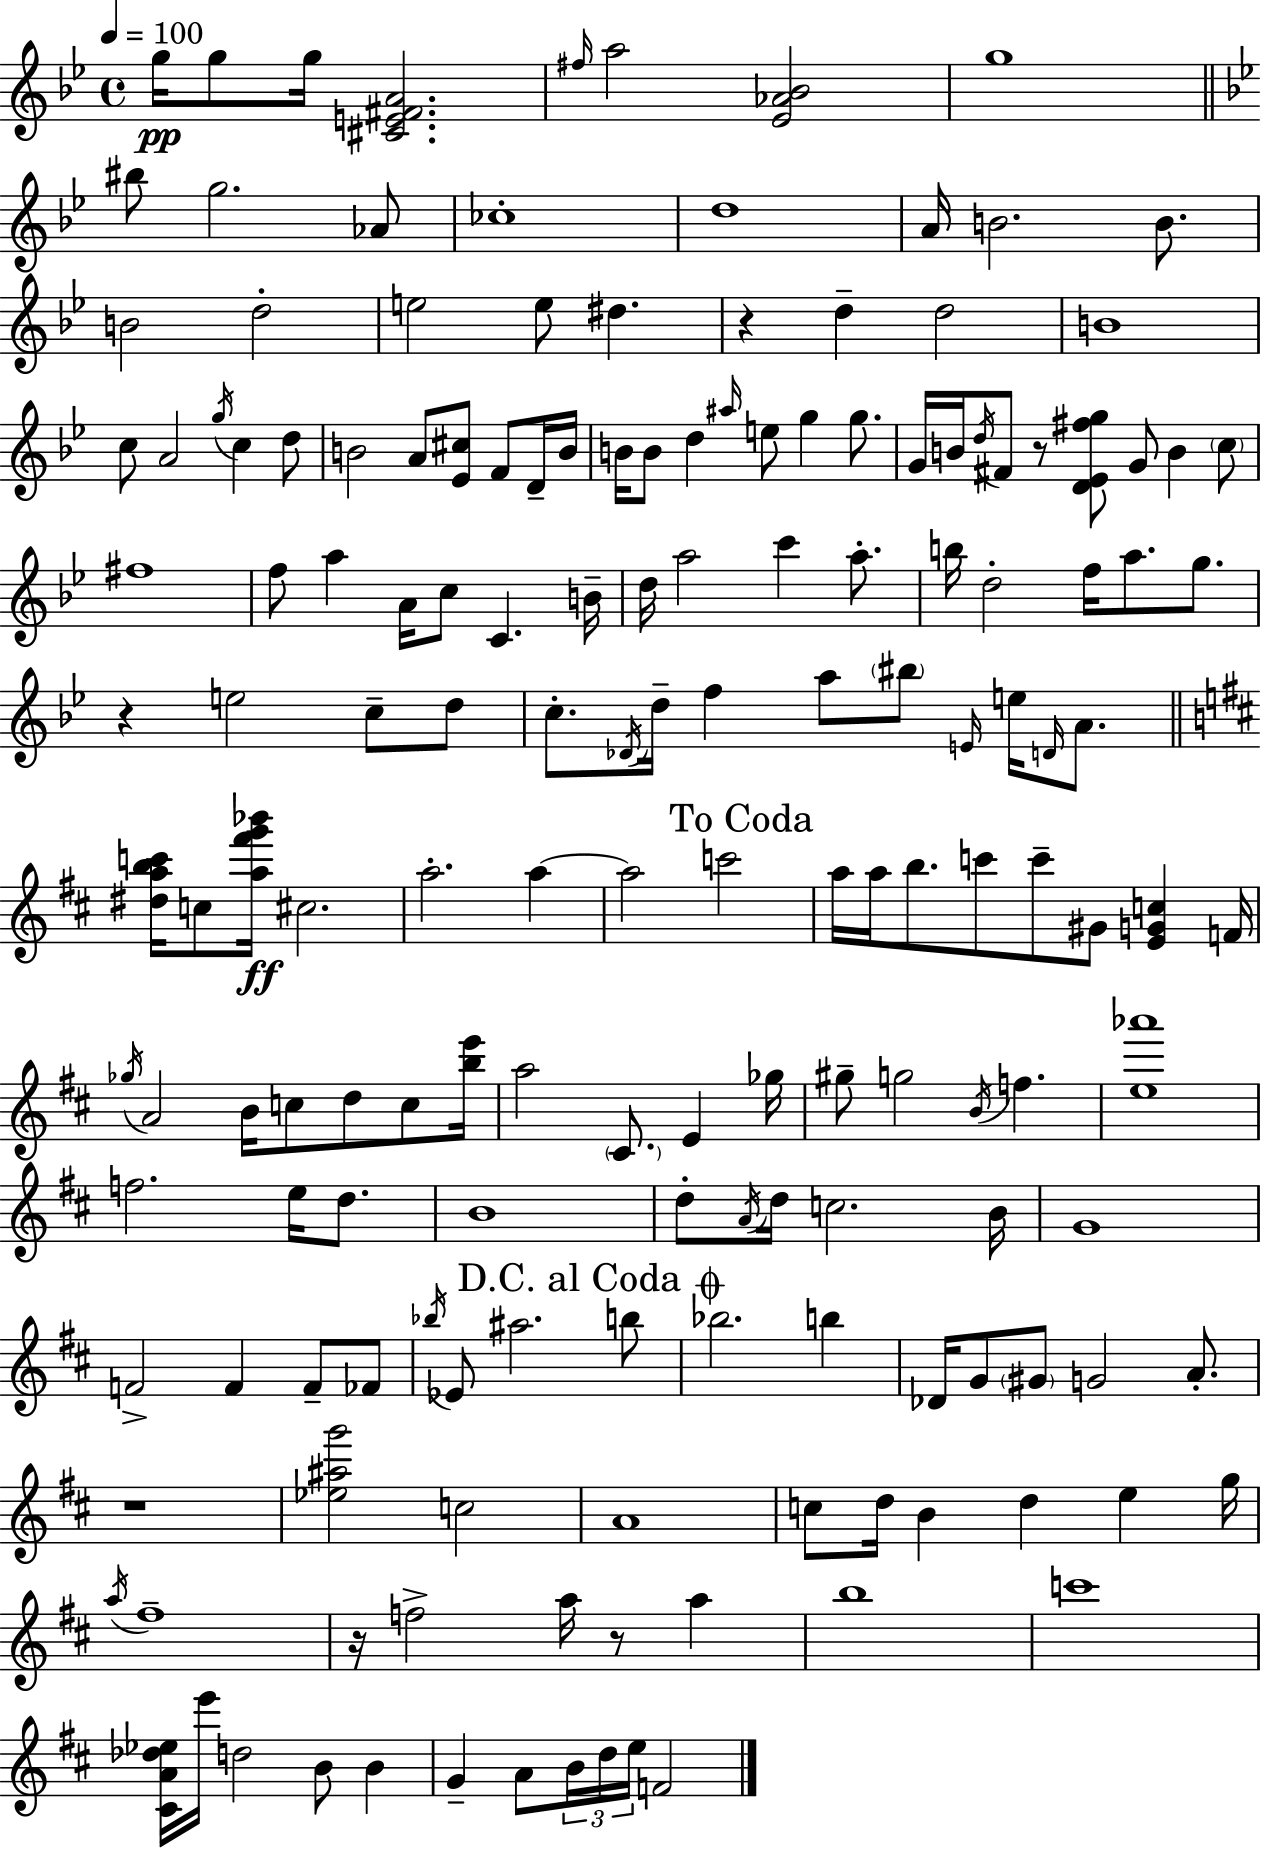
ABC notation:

X:1
T:
M:C
L:1/8
Q:1/4=100
K:Gm
!pp!g/2 g g/2 [^C=E^FA]6 | {^f/2} a4 [E_AB]4 | g8 ||
K:Gm
^b g6 _A | ._c8 | d8 | A/2 =B6 =B3/2 |
=B4 .d4 | =e4 =e ^d3 | z2 !tenuto!d2 d4 | =B8 |
c A4 {/g/2} c2 d | =B4 A [E^c] F !tenuto!D/2 =B/2 | =B/2 =B d2 {^a/2} =e g2 g3/2 | G/2 =B/2 {/d/2} ^F z [DE^fg] G =B2 c |
^f8 | f a2 A/2 c C3 !tenuto!=B/2 | d/2 a4 c'2 .a3/2 | =b/2 .d4 f/2 a3/2 g3/2 |
z2 =e4 !tenuto!c d | .c3/2 {/_D/2} !tenuto!=d/2 f2 a ^b {=E/2} =e/2 {=D/2} A3/2 ||
K:D
[^dab=c']/2 =c !ff![af'g'_b']/2 ^c6 | .a6 a2- | a4 =c'4 "^To Coda"| a/2 a/2 b3/2 =c' !tenuto!=c' ^G [E=G=c]2 =F/2 |
{/_g/2} A4 B/2 =c d =c [be']/2 | a4 C3/2 E2 _g/2 | !tenuto!^g =g4 {/B/2} =f3 | [e_a']8 |
=f6 e/2 d3/2 | B8 | .d {/A/2} d/2 =c6 B/2 | G8 |
!accent!=F4 =F2 !tenuto!=F _F | {/_b/2} _E ^a6 =b "^D.C. al Coda"| !coda!_b6 =b2 | _D/2 G ^G =G4 .A3/2 |
z8 | [_e^ag']4 =c4 | A8 | =c d/2 B2 d2 e2 g/2 |
{/a/2} !tenuto!f8 | z/2 !accent!=f4 a/2 z a2 | b8 | =c'8 |
[CA_d_e]/2 =e'/2 =d4 B B2 | !tenuto!G2 A (3B/2 d/2 e/2 =F4 |]